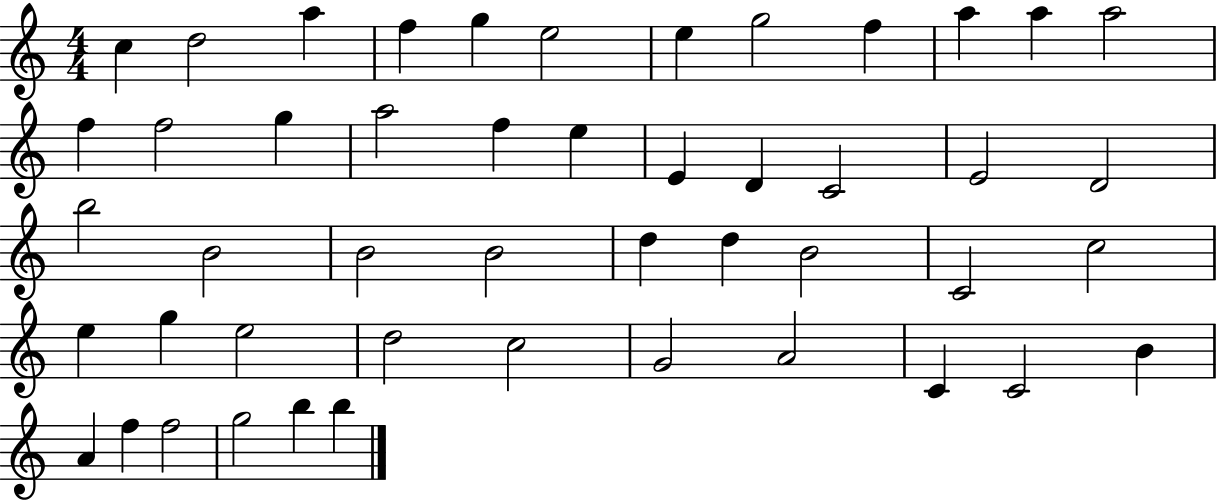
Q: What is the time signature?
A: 4/4